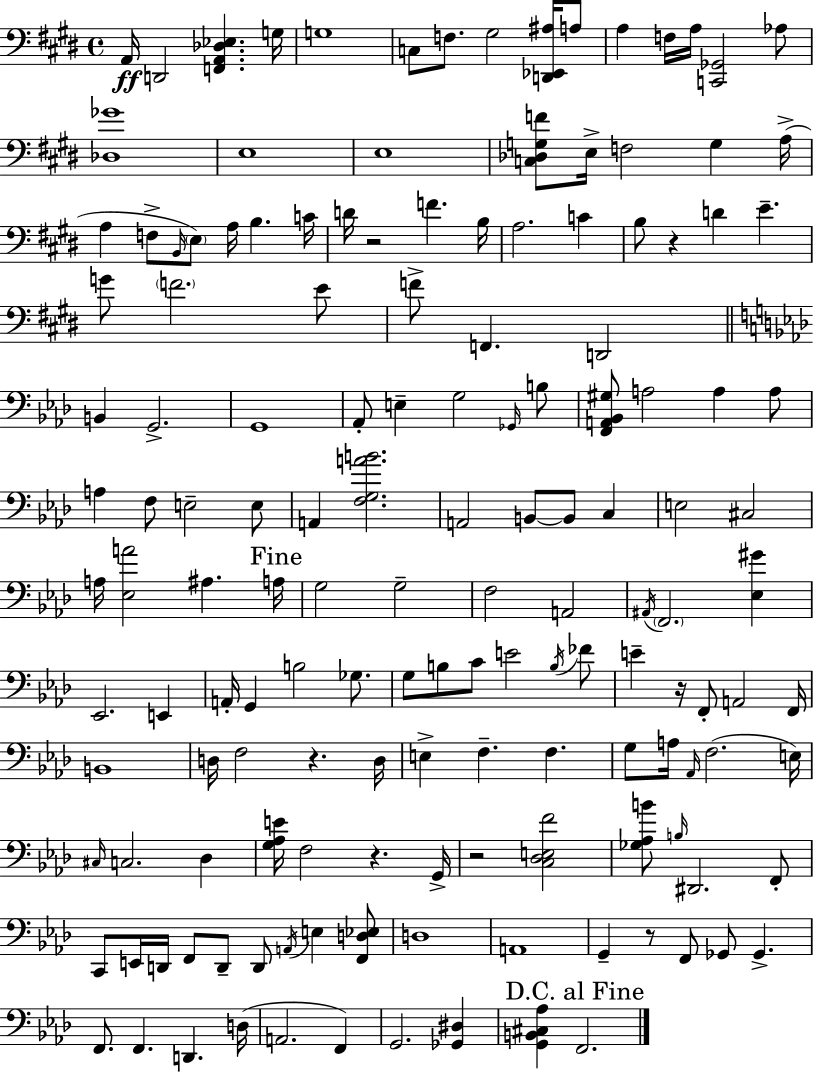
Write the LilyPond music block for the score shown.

{
  \clef bass
  \time 4/4
  \defaultTimeSignature
  \key e \major
  a,16\ff d,2 <f, a, des ees>4. g16 | g1 | c8 f8. gis2 <d, ees, ais>16 a8 | a4 f16 a16 <c, ges,>2 aes8 | \break <des ges'>1 | e1 | e1 | <c des g f'>8 e16-> f2 g4 a16->( | \break a4 f8-> \grace { b,16 }) \parenthesize e8 a16 b4. c'16 | d'16 r2 f'4. b16 | a2. c'4 | b8 r4 d'4 e'4.-- | \break g'8 \parenthesize f'2. e'8 | f'8-> f,4. d,2 | \bar "||" \break \key aes \major b,4 g,2.-> | g,1 | aes,8-. e4-- g2 \grace { ges,16 } b8 | <f, a, bes, gis>8 a2 a4 a8 | \break a4 f8 e2-- e8 | a,4 <f g a' b'>2. | a,2 b,8~ b,8 c4 | e2 cis2 | \break a16 <ees a'>2 ais4. a16 | \once \override Score.RehearsalMark.break-visibility = #begin-of-line-invisible \once \override Score.RehearsalMark.self-alignment-X = #RIGHT \mark "Fine" g2 g2-- | f2 a,2 | \acciaccatura { ais,16 } \parenthesize f,2. <ees gis'>4 | \break ees,2. e,4 | a,16-. g,4 b2 ges8. | g8 b8 c'8 e'2 \acciaccatura { b16 } fes'8 | e'4-- r16 f,8-. a,2 f,16 | \break b,1 | d16 f2 r4. d16 | e4-> f4.-- f4. | g8 a16 \grace { aes,16 }( f2. e16) | \break \grace { cis16 } c2. des4 | <g aes e'>16 f2 r4. g,16-> | r2 <c des e f'>2 | <ges aes b'>8 \grace { b16 } dis,2. f,8-. | \break c,8 e,16 d,16 f,8 d,8-- d,8 \acciaccatura { a,16 } e4 <f, d ees>8 | d1 | a,1 | g,4-- r8 f,8 ges,8 ges,4.-> | \break f,8. f,4. d,4. d16( | a,2. f,4) | g,2. <ges, dis>4 | <g, b, cis aes>4 f,2. | \break \once \override Score.RehearsalMark.break-visibility = #begin-of-line-invisible \once \override Score.RehearsalMark.self-alignment-X = #RIGHT \mark "D.C. al Fine" \bar "|."
}